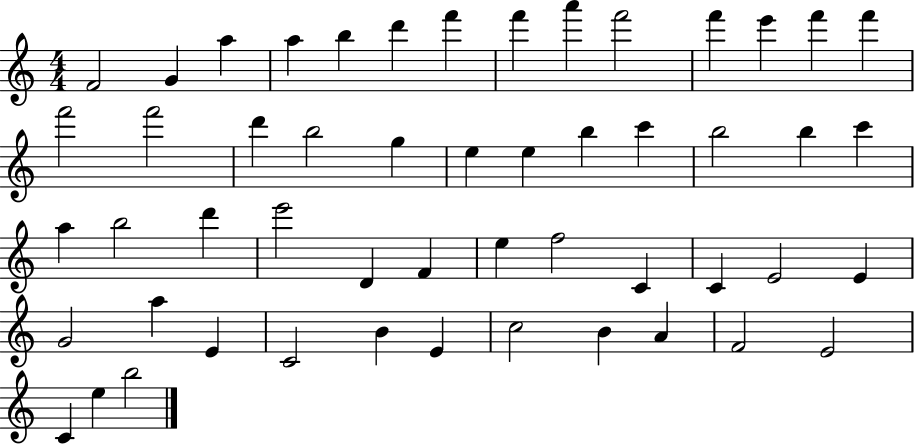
{
  \clef treble
  \numericTimeSignature
  \time 4/4
  \key c \major
  f'2 g'4 a''4 | a''4 b''4 d'''4 f'''4 | f'''4 a'''4 f'''2 | f'''4 e'''4 f'''4 f'''4 | \break f'''2 f'''2 | d'''4 b''2 g''4 | e''4 e''4 b''4 c'''4 | b''2 b''4 c'''4 | \break a''4 b''2 d'''4 | e'''2 d'4 f'4 | e''4 f''2 c'4 | c'4 e'2 e'4 | \break g'2 a''4 e'4 | c'2 b'4 e'4 | c''2 b'4 a'4 | f'2 e'2 | \break c'4 e''4 b''2 | \bar "|."
}